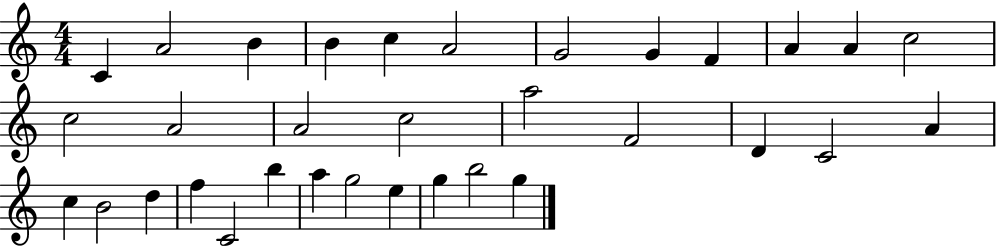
C4/q A4/h B4/q B4/q C5/q A4/h G4/h G4/q F4/q A4/q A4/q C5/h C5/h A4/h A4/h C5/h A5/h F4/h D4/q C4/h A4/q C5/q B4/h D5/q F5/q C4/h B5/q A5/q G5/h E5/q G5/q B5/h G5/q